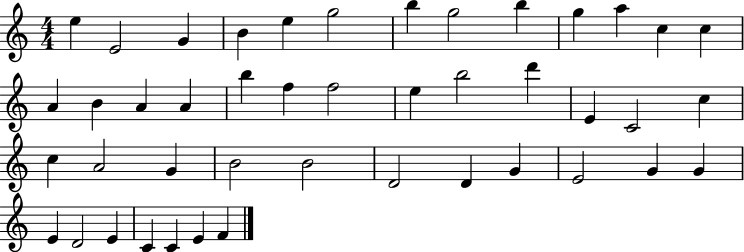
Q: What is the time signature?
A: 4/4